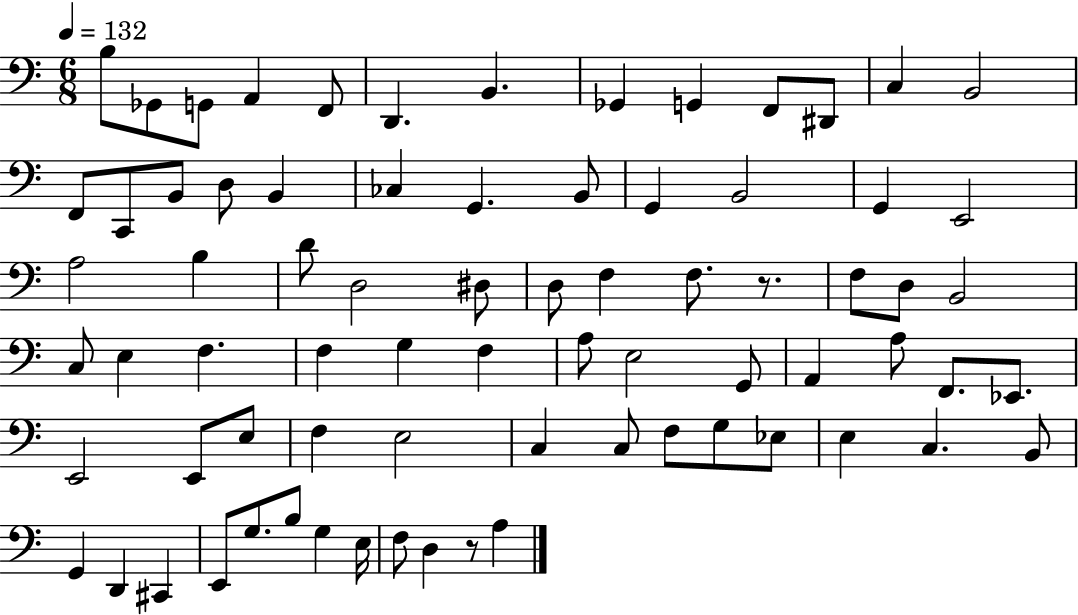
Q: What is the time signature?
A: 6/8